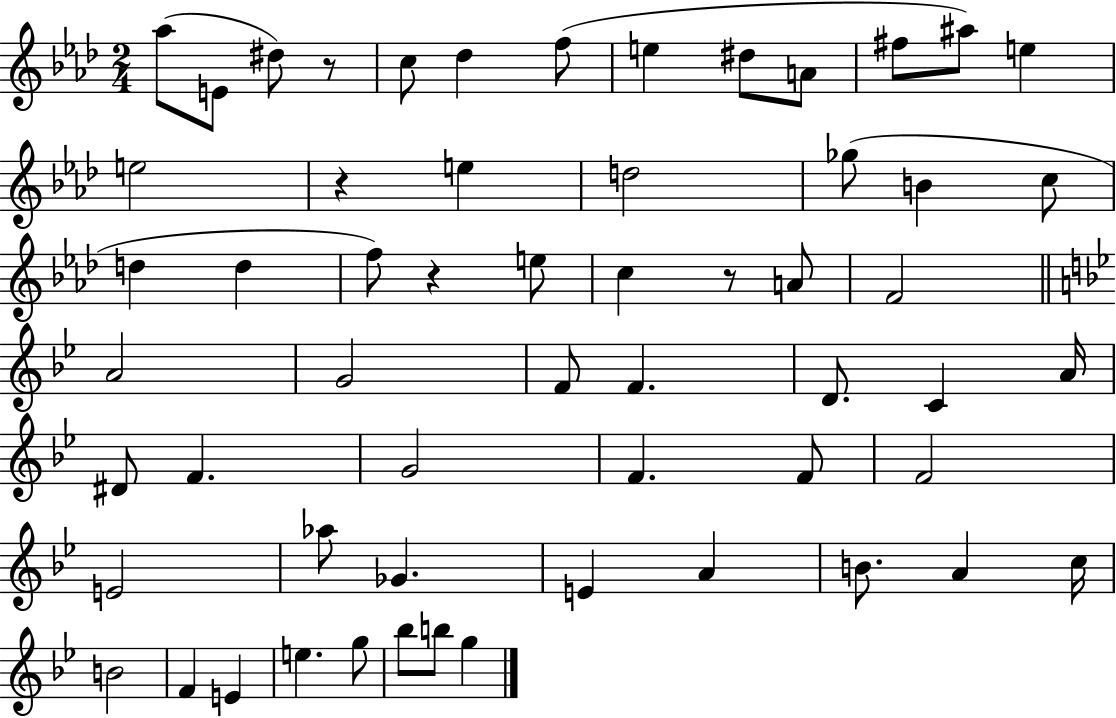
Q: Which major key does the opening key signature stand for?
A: Ab major